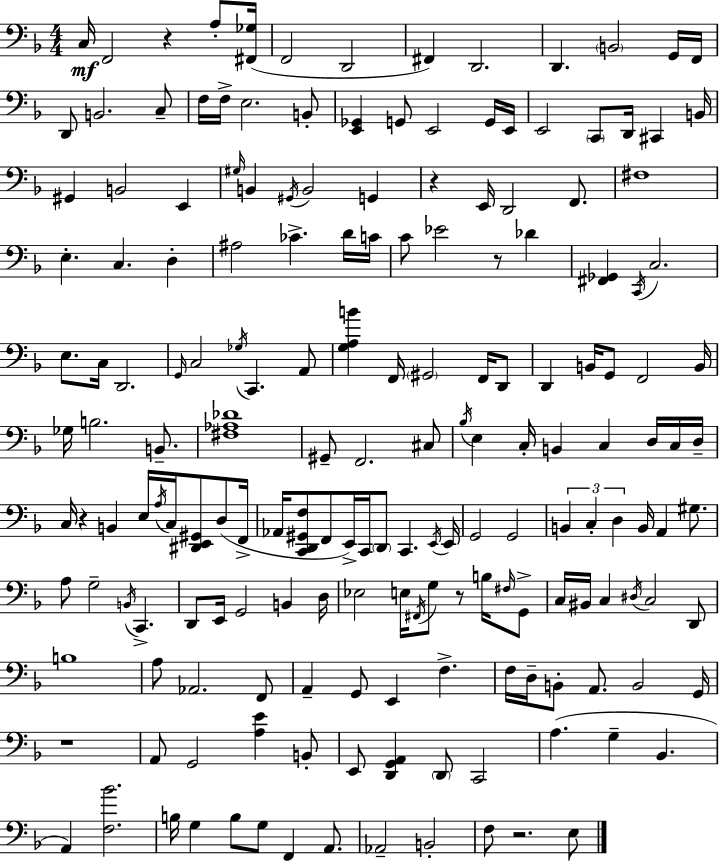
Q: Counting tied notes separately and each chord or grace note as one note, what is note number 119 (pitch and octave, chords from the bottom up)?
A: G2